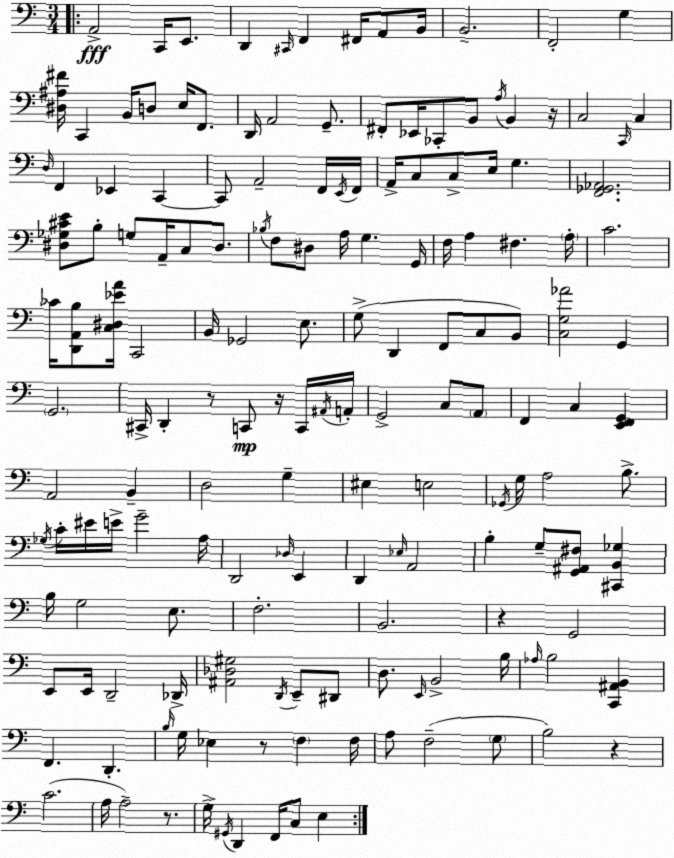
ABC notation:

X:1
T:
M:3/4
L:1/8
K:Am clef=bass
|: !fff!!accent!A,,4 C,,/2 E,,3/2 | D,,2 {^C,,/2} F,,2 ^F,,/2 A,, B,,/2 | !tenuto!B,,6 | .F,,4 G,2 |
[^D,^A,^F]/2 C,,2 B,,/2 =D, E,/2 =F,,3/2 | D,,/2 A,,4 !tenuto!G,,3/2 | .^F,, _E,,/2 ._C,, B,, {/A,/2} B,,2 z/2 | C,4 {C,,/2} C,2 |
{D,/2} F,,2 _E,,2 C,,2- | C,, !tenuto!A,,4 F,,/2 {/E,,/2} F,,/2 | !accent!A,,/2 C, !accent!C, E,/2 G,3 | [F,,_G,,_A,,]6 |
[^D,_G,^CE] .B, =G, !tenuto!A,,/2 =C, ^D,3/2 | {/_B,/2} F, ^D, A,/2 G,3 G,,/2 | F,/2 A,2 ^F,3 .A,/2 | C6 |
_C/2 [D,,A,,B,] [=C,^D,_EA]/2 =C,,4 | B,,/2 _G,,4 E,3/2 | (!accent!G, D,,2 F,, C, B,,) | [C,G,_A]4 G,,2 |
G,,6 | !accent!^C,,/2 .D,,2 z !mp!=C,, z/2 =C,,/2 {/^A,,/2} .=A,,/2 | !accent!G,,4 C, A,, | F,,2 C,2 [E,,F,,G,,]2 |
A,,4 !tenuto!B,,2 | D,4 !tenuto!G,2 | ^E,2 =E,4 | {/_G,,/2} =G,/2 A,4 !accent!B,3/2 |
{/_G,/2} .C/2 ^E/2 !accent!=E/2 !tenuto!=G4 A,/2 | D,,4 {_D,/2} E,,2 | D,,2 {_E,/2} A,,4 | .B,2 !tenuto!G, [G,,^A,,^F,] [^C,,B,,_G,]2 |
B,/2 G,4 E,3/2 | .F,6 | B,,6 | z2 G,,4 |
E,, E,,/2 !tenuto!D,,4 !accent!_D,,/2 | [^A,,_D,^G,]4 {/=D,,/2} !tenuto!E,, ^D,, | D,3/2 {E,,/2} !accent!B,,4 B,/2 | {_A,/2} B,4 [C,,^A,,B,,]2 |
F,,3 .D,,3 | {B,/2} G,/2 _E,2 z F,2 F,/2 | A, (!tenuto!F,4 G, | B,4) z2 |
(C6 | A,/2 !tenuto!A,4) z3/2 | !accent!G,/2 {/^G,,/2} D,,2 F,,/2 C, E,2 :|